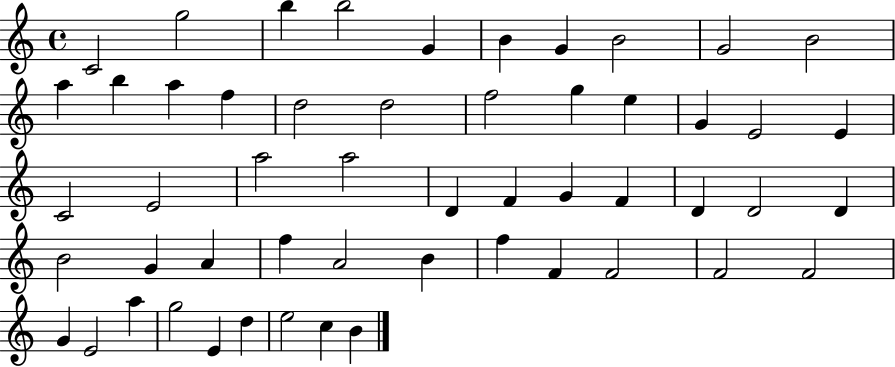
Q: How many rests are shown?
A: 0